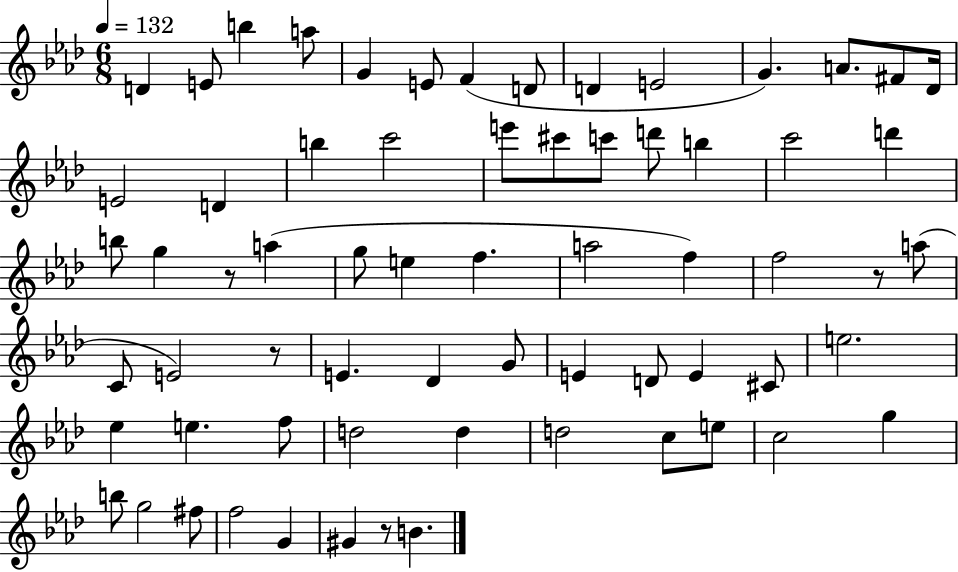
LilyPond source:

{
  \clef treble
  \numericTimeSignature
  \time 6/8
  \key aes \major
  \tempo 4 = 132
  d'4 e'8 b''4 a''8 | g'4 e'8 f'4( d'8 | d'4 e'2 | g'4.) a'8. fis'8 des'16 | \break e'2 d'4 | b''4 c'''2 | e'''8 cis'''8 c'''8 d'''8 b''4 | c'''2 d'''4 | \break b''8 g''4 r8 a''4( | g''8 e''4 f''4. | a''2 f''4) | f''2 r8 a''8( | \break c'8 e'2) r8 | e'4. des'4 g'8 | e'4 d'8 e'4 cis'8 | e''2. | \break ees''4 e''4. f''8 | d''2 d''4 | d''2 c''8 e''8 | c''2 g''4 | \break b''8 g''2 fis''8 | f''2 g'4 | gis'4 r8 b'4. | \bar "|."
}